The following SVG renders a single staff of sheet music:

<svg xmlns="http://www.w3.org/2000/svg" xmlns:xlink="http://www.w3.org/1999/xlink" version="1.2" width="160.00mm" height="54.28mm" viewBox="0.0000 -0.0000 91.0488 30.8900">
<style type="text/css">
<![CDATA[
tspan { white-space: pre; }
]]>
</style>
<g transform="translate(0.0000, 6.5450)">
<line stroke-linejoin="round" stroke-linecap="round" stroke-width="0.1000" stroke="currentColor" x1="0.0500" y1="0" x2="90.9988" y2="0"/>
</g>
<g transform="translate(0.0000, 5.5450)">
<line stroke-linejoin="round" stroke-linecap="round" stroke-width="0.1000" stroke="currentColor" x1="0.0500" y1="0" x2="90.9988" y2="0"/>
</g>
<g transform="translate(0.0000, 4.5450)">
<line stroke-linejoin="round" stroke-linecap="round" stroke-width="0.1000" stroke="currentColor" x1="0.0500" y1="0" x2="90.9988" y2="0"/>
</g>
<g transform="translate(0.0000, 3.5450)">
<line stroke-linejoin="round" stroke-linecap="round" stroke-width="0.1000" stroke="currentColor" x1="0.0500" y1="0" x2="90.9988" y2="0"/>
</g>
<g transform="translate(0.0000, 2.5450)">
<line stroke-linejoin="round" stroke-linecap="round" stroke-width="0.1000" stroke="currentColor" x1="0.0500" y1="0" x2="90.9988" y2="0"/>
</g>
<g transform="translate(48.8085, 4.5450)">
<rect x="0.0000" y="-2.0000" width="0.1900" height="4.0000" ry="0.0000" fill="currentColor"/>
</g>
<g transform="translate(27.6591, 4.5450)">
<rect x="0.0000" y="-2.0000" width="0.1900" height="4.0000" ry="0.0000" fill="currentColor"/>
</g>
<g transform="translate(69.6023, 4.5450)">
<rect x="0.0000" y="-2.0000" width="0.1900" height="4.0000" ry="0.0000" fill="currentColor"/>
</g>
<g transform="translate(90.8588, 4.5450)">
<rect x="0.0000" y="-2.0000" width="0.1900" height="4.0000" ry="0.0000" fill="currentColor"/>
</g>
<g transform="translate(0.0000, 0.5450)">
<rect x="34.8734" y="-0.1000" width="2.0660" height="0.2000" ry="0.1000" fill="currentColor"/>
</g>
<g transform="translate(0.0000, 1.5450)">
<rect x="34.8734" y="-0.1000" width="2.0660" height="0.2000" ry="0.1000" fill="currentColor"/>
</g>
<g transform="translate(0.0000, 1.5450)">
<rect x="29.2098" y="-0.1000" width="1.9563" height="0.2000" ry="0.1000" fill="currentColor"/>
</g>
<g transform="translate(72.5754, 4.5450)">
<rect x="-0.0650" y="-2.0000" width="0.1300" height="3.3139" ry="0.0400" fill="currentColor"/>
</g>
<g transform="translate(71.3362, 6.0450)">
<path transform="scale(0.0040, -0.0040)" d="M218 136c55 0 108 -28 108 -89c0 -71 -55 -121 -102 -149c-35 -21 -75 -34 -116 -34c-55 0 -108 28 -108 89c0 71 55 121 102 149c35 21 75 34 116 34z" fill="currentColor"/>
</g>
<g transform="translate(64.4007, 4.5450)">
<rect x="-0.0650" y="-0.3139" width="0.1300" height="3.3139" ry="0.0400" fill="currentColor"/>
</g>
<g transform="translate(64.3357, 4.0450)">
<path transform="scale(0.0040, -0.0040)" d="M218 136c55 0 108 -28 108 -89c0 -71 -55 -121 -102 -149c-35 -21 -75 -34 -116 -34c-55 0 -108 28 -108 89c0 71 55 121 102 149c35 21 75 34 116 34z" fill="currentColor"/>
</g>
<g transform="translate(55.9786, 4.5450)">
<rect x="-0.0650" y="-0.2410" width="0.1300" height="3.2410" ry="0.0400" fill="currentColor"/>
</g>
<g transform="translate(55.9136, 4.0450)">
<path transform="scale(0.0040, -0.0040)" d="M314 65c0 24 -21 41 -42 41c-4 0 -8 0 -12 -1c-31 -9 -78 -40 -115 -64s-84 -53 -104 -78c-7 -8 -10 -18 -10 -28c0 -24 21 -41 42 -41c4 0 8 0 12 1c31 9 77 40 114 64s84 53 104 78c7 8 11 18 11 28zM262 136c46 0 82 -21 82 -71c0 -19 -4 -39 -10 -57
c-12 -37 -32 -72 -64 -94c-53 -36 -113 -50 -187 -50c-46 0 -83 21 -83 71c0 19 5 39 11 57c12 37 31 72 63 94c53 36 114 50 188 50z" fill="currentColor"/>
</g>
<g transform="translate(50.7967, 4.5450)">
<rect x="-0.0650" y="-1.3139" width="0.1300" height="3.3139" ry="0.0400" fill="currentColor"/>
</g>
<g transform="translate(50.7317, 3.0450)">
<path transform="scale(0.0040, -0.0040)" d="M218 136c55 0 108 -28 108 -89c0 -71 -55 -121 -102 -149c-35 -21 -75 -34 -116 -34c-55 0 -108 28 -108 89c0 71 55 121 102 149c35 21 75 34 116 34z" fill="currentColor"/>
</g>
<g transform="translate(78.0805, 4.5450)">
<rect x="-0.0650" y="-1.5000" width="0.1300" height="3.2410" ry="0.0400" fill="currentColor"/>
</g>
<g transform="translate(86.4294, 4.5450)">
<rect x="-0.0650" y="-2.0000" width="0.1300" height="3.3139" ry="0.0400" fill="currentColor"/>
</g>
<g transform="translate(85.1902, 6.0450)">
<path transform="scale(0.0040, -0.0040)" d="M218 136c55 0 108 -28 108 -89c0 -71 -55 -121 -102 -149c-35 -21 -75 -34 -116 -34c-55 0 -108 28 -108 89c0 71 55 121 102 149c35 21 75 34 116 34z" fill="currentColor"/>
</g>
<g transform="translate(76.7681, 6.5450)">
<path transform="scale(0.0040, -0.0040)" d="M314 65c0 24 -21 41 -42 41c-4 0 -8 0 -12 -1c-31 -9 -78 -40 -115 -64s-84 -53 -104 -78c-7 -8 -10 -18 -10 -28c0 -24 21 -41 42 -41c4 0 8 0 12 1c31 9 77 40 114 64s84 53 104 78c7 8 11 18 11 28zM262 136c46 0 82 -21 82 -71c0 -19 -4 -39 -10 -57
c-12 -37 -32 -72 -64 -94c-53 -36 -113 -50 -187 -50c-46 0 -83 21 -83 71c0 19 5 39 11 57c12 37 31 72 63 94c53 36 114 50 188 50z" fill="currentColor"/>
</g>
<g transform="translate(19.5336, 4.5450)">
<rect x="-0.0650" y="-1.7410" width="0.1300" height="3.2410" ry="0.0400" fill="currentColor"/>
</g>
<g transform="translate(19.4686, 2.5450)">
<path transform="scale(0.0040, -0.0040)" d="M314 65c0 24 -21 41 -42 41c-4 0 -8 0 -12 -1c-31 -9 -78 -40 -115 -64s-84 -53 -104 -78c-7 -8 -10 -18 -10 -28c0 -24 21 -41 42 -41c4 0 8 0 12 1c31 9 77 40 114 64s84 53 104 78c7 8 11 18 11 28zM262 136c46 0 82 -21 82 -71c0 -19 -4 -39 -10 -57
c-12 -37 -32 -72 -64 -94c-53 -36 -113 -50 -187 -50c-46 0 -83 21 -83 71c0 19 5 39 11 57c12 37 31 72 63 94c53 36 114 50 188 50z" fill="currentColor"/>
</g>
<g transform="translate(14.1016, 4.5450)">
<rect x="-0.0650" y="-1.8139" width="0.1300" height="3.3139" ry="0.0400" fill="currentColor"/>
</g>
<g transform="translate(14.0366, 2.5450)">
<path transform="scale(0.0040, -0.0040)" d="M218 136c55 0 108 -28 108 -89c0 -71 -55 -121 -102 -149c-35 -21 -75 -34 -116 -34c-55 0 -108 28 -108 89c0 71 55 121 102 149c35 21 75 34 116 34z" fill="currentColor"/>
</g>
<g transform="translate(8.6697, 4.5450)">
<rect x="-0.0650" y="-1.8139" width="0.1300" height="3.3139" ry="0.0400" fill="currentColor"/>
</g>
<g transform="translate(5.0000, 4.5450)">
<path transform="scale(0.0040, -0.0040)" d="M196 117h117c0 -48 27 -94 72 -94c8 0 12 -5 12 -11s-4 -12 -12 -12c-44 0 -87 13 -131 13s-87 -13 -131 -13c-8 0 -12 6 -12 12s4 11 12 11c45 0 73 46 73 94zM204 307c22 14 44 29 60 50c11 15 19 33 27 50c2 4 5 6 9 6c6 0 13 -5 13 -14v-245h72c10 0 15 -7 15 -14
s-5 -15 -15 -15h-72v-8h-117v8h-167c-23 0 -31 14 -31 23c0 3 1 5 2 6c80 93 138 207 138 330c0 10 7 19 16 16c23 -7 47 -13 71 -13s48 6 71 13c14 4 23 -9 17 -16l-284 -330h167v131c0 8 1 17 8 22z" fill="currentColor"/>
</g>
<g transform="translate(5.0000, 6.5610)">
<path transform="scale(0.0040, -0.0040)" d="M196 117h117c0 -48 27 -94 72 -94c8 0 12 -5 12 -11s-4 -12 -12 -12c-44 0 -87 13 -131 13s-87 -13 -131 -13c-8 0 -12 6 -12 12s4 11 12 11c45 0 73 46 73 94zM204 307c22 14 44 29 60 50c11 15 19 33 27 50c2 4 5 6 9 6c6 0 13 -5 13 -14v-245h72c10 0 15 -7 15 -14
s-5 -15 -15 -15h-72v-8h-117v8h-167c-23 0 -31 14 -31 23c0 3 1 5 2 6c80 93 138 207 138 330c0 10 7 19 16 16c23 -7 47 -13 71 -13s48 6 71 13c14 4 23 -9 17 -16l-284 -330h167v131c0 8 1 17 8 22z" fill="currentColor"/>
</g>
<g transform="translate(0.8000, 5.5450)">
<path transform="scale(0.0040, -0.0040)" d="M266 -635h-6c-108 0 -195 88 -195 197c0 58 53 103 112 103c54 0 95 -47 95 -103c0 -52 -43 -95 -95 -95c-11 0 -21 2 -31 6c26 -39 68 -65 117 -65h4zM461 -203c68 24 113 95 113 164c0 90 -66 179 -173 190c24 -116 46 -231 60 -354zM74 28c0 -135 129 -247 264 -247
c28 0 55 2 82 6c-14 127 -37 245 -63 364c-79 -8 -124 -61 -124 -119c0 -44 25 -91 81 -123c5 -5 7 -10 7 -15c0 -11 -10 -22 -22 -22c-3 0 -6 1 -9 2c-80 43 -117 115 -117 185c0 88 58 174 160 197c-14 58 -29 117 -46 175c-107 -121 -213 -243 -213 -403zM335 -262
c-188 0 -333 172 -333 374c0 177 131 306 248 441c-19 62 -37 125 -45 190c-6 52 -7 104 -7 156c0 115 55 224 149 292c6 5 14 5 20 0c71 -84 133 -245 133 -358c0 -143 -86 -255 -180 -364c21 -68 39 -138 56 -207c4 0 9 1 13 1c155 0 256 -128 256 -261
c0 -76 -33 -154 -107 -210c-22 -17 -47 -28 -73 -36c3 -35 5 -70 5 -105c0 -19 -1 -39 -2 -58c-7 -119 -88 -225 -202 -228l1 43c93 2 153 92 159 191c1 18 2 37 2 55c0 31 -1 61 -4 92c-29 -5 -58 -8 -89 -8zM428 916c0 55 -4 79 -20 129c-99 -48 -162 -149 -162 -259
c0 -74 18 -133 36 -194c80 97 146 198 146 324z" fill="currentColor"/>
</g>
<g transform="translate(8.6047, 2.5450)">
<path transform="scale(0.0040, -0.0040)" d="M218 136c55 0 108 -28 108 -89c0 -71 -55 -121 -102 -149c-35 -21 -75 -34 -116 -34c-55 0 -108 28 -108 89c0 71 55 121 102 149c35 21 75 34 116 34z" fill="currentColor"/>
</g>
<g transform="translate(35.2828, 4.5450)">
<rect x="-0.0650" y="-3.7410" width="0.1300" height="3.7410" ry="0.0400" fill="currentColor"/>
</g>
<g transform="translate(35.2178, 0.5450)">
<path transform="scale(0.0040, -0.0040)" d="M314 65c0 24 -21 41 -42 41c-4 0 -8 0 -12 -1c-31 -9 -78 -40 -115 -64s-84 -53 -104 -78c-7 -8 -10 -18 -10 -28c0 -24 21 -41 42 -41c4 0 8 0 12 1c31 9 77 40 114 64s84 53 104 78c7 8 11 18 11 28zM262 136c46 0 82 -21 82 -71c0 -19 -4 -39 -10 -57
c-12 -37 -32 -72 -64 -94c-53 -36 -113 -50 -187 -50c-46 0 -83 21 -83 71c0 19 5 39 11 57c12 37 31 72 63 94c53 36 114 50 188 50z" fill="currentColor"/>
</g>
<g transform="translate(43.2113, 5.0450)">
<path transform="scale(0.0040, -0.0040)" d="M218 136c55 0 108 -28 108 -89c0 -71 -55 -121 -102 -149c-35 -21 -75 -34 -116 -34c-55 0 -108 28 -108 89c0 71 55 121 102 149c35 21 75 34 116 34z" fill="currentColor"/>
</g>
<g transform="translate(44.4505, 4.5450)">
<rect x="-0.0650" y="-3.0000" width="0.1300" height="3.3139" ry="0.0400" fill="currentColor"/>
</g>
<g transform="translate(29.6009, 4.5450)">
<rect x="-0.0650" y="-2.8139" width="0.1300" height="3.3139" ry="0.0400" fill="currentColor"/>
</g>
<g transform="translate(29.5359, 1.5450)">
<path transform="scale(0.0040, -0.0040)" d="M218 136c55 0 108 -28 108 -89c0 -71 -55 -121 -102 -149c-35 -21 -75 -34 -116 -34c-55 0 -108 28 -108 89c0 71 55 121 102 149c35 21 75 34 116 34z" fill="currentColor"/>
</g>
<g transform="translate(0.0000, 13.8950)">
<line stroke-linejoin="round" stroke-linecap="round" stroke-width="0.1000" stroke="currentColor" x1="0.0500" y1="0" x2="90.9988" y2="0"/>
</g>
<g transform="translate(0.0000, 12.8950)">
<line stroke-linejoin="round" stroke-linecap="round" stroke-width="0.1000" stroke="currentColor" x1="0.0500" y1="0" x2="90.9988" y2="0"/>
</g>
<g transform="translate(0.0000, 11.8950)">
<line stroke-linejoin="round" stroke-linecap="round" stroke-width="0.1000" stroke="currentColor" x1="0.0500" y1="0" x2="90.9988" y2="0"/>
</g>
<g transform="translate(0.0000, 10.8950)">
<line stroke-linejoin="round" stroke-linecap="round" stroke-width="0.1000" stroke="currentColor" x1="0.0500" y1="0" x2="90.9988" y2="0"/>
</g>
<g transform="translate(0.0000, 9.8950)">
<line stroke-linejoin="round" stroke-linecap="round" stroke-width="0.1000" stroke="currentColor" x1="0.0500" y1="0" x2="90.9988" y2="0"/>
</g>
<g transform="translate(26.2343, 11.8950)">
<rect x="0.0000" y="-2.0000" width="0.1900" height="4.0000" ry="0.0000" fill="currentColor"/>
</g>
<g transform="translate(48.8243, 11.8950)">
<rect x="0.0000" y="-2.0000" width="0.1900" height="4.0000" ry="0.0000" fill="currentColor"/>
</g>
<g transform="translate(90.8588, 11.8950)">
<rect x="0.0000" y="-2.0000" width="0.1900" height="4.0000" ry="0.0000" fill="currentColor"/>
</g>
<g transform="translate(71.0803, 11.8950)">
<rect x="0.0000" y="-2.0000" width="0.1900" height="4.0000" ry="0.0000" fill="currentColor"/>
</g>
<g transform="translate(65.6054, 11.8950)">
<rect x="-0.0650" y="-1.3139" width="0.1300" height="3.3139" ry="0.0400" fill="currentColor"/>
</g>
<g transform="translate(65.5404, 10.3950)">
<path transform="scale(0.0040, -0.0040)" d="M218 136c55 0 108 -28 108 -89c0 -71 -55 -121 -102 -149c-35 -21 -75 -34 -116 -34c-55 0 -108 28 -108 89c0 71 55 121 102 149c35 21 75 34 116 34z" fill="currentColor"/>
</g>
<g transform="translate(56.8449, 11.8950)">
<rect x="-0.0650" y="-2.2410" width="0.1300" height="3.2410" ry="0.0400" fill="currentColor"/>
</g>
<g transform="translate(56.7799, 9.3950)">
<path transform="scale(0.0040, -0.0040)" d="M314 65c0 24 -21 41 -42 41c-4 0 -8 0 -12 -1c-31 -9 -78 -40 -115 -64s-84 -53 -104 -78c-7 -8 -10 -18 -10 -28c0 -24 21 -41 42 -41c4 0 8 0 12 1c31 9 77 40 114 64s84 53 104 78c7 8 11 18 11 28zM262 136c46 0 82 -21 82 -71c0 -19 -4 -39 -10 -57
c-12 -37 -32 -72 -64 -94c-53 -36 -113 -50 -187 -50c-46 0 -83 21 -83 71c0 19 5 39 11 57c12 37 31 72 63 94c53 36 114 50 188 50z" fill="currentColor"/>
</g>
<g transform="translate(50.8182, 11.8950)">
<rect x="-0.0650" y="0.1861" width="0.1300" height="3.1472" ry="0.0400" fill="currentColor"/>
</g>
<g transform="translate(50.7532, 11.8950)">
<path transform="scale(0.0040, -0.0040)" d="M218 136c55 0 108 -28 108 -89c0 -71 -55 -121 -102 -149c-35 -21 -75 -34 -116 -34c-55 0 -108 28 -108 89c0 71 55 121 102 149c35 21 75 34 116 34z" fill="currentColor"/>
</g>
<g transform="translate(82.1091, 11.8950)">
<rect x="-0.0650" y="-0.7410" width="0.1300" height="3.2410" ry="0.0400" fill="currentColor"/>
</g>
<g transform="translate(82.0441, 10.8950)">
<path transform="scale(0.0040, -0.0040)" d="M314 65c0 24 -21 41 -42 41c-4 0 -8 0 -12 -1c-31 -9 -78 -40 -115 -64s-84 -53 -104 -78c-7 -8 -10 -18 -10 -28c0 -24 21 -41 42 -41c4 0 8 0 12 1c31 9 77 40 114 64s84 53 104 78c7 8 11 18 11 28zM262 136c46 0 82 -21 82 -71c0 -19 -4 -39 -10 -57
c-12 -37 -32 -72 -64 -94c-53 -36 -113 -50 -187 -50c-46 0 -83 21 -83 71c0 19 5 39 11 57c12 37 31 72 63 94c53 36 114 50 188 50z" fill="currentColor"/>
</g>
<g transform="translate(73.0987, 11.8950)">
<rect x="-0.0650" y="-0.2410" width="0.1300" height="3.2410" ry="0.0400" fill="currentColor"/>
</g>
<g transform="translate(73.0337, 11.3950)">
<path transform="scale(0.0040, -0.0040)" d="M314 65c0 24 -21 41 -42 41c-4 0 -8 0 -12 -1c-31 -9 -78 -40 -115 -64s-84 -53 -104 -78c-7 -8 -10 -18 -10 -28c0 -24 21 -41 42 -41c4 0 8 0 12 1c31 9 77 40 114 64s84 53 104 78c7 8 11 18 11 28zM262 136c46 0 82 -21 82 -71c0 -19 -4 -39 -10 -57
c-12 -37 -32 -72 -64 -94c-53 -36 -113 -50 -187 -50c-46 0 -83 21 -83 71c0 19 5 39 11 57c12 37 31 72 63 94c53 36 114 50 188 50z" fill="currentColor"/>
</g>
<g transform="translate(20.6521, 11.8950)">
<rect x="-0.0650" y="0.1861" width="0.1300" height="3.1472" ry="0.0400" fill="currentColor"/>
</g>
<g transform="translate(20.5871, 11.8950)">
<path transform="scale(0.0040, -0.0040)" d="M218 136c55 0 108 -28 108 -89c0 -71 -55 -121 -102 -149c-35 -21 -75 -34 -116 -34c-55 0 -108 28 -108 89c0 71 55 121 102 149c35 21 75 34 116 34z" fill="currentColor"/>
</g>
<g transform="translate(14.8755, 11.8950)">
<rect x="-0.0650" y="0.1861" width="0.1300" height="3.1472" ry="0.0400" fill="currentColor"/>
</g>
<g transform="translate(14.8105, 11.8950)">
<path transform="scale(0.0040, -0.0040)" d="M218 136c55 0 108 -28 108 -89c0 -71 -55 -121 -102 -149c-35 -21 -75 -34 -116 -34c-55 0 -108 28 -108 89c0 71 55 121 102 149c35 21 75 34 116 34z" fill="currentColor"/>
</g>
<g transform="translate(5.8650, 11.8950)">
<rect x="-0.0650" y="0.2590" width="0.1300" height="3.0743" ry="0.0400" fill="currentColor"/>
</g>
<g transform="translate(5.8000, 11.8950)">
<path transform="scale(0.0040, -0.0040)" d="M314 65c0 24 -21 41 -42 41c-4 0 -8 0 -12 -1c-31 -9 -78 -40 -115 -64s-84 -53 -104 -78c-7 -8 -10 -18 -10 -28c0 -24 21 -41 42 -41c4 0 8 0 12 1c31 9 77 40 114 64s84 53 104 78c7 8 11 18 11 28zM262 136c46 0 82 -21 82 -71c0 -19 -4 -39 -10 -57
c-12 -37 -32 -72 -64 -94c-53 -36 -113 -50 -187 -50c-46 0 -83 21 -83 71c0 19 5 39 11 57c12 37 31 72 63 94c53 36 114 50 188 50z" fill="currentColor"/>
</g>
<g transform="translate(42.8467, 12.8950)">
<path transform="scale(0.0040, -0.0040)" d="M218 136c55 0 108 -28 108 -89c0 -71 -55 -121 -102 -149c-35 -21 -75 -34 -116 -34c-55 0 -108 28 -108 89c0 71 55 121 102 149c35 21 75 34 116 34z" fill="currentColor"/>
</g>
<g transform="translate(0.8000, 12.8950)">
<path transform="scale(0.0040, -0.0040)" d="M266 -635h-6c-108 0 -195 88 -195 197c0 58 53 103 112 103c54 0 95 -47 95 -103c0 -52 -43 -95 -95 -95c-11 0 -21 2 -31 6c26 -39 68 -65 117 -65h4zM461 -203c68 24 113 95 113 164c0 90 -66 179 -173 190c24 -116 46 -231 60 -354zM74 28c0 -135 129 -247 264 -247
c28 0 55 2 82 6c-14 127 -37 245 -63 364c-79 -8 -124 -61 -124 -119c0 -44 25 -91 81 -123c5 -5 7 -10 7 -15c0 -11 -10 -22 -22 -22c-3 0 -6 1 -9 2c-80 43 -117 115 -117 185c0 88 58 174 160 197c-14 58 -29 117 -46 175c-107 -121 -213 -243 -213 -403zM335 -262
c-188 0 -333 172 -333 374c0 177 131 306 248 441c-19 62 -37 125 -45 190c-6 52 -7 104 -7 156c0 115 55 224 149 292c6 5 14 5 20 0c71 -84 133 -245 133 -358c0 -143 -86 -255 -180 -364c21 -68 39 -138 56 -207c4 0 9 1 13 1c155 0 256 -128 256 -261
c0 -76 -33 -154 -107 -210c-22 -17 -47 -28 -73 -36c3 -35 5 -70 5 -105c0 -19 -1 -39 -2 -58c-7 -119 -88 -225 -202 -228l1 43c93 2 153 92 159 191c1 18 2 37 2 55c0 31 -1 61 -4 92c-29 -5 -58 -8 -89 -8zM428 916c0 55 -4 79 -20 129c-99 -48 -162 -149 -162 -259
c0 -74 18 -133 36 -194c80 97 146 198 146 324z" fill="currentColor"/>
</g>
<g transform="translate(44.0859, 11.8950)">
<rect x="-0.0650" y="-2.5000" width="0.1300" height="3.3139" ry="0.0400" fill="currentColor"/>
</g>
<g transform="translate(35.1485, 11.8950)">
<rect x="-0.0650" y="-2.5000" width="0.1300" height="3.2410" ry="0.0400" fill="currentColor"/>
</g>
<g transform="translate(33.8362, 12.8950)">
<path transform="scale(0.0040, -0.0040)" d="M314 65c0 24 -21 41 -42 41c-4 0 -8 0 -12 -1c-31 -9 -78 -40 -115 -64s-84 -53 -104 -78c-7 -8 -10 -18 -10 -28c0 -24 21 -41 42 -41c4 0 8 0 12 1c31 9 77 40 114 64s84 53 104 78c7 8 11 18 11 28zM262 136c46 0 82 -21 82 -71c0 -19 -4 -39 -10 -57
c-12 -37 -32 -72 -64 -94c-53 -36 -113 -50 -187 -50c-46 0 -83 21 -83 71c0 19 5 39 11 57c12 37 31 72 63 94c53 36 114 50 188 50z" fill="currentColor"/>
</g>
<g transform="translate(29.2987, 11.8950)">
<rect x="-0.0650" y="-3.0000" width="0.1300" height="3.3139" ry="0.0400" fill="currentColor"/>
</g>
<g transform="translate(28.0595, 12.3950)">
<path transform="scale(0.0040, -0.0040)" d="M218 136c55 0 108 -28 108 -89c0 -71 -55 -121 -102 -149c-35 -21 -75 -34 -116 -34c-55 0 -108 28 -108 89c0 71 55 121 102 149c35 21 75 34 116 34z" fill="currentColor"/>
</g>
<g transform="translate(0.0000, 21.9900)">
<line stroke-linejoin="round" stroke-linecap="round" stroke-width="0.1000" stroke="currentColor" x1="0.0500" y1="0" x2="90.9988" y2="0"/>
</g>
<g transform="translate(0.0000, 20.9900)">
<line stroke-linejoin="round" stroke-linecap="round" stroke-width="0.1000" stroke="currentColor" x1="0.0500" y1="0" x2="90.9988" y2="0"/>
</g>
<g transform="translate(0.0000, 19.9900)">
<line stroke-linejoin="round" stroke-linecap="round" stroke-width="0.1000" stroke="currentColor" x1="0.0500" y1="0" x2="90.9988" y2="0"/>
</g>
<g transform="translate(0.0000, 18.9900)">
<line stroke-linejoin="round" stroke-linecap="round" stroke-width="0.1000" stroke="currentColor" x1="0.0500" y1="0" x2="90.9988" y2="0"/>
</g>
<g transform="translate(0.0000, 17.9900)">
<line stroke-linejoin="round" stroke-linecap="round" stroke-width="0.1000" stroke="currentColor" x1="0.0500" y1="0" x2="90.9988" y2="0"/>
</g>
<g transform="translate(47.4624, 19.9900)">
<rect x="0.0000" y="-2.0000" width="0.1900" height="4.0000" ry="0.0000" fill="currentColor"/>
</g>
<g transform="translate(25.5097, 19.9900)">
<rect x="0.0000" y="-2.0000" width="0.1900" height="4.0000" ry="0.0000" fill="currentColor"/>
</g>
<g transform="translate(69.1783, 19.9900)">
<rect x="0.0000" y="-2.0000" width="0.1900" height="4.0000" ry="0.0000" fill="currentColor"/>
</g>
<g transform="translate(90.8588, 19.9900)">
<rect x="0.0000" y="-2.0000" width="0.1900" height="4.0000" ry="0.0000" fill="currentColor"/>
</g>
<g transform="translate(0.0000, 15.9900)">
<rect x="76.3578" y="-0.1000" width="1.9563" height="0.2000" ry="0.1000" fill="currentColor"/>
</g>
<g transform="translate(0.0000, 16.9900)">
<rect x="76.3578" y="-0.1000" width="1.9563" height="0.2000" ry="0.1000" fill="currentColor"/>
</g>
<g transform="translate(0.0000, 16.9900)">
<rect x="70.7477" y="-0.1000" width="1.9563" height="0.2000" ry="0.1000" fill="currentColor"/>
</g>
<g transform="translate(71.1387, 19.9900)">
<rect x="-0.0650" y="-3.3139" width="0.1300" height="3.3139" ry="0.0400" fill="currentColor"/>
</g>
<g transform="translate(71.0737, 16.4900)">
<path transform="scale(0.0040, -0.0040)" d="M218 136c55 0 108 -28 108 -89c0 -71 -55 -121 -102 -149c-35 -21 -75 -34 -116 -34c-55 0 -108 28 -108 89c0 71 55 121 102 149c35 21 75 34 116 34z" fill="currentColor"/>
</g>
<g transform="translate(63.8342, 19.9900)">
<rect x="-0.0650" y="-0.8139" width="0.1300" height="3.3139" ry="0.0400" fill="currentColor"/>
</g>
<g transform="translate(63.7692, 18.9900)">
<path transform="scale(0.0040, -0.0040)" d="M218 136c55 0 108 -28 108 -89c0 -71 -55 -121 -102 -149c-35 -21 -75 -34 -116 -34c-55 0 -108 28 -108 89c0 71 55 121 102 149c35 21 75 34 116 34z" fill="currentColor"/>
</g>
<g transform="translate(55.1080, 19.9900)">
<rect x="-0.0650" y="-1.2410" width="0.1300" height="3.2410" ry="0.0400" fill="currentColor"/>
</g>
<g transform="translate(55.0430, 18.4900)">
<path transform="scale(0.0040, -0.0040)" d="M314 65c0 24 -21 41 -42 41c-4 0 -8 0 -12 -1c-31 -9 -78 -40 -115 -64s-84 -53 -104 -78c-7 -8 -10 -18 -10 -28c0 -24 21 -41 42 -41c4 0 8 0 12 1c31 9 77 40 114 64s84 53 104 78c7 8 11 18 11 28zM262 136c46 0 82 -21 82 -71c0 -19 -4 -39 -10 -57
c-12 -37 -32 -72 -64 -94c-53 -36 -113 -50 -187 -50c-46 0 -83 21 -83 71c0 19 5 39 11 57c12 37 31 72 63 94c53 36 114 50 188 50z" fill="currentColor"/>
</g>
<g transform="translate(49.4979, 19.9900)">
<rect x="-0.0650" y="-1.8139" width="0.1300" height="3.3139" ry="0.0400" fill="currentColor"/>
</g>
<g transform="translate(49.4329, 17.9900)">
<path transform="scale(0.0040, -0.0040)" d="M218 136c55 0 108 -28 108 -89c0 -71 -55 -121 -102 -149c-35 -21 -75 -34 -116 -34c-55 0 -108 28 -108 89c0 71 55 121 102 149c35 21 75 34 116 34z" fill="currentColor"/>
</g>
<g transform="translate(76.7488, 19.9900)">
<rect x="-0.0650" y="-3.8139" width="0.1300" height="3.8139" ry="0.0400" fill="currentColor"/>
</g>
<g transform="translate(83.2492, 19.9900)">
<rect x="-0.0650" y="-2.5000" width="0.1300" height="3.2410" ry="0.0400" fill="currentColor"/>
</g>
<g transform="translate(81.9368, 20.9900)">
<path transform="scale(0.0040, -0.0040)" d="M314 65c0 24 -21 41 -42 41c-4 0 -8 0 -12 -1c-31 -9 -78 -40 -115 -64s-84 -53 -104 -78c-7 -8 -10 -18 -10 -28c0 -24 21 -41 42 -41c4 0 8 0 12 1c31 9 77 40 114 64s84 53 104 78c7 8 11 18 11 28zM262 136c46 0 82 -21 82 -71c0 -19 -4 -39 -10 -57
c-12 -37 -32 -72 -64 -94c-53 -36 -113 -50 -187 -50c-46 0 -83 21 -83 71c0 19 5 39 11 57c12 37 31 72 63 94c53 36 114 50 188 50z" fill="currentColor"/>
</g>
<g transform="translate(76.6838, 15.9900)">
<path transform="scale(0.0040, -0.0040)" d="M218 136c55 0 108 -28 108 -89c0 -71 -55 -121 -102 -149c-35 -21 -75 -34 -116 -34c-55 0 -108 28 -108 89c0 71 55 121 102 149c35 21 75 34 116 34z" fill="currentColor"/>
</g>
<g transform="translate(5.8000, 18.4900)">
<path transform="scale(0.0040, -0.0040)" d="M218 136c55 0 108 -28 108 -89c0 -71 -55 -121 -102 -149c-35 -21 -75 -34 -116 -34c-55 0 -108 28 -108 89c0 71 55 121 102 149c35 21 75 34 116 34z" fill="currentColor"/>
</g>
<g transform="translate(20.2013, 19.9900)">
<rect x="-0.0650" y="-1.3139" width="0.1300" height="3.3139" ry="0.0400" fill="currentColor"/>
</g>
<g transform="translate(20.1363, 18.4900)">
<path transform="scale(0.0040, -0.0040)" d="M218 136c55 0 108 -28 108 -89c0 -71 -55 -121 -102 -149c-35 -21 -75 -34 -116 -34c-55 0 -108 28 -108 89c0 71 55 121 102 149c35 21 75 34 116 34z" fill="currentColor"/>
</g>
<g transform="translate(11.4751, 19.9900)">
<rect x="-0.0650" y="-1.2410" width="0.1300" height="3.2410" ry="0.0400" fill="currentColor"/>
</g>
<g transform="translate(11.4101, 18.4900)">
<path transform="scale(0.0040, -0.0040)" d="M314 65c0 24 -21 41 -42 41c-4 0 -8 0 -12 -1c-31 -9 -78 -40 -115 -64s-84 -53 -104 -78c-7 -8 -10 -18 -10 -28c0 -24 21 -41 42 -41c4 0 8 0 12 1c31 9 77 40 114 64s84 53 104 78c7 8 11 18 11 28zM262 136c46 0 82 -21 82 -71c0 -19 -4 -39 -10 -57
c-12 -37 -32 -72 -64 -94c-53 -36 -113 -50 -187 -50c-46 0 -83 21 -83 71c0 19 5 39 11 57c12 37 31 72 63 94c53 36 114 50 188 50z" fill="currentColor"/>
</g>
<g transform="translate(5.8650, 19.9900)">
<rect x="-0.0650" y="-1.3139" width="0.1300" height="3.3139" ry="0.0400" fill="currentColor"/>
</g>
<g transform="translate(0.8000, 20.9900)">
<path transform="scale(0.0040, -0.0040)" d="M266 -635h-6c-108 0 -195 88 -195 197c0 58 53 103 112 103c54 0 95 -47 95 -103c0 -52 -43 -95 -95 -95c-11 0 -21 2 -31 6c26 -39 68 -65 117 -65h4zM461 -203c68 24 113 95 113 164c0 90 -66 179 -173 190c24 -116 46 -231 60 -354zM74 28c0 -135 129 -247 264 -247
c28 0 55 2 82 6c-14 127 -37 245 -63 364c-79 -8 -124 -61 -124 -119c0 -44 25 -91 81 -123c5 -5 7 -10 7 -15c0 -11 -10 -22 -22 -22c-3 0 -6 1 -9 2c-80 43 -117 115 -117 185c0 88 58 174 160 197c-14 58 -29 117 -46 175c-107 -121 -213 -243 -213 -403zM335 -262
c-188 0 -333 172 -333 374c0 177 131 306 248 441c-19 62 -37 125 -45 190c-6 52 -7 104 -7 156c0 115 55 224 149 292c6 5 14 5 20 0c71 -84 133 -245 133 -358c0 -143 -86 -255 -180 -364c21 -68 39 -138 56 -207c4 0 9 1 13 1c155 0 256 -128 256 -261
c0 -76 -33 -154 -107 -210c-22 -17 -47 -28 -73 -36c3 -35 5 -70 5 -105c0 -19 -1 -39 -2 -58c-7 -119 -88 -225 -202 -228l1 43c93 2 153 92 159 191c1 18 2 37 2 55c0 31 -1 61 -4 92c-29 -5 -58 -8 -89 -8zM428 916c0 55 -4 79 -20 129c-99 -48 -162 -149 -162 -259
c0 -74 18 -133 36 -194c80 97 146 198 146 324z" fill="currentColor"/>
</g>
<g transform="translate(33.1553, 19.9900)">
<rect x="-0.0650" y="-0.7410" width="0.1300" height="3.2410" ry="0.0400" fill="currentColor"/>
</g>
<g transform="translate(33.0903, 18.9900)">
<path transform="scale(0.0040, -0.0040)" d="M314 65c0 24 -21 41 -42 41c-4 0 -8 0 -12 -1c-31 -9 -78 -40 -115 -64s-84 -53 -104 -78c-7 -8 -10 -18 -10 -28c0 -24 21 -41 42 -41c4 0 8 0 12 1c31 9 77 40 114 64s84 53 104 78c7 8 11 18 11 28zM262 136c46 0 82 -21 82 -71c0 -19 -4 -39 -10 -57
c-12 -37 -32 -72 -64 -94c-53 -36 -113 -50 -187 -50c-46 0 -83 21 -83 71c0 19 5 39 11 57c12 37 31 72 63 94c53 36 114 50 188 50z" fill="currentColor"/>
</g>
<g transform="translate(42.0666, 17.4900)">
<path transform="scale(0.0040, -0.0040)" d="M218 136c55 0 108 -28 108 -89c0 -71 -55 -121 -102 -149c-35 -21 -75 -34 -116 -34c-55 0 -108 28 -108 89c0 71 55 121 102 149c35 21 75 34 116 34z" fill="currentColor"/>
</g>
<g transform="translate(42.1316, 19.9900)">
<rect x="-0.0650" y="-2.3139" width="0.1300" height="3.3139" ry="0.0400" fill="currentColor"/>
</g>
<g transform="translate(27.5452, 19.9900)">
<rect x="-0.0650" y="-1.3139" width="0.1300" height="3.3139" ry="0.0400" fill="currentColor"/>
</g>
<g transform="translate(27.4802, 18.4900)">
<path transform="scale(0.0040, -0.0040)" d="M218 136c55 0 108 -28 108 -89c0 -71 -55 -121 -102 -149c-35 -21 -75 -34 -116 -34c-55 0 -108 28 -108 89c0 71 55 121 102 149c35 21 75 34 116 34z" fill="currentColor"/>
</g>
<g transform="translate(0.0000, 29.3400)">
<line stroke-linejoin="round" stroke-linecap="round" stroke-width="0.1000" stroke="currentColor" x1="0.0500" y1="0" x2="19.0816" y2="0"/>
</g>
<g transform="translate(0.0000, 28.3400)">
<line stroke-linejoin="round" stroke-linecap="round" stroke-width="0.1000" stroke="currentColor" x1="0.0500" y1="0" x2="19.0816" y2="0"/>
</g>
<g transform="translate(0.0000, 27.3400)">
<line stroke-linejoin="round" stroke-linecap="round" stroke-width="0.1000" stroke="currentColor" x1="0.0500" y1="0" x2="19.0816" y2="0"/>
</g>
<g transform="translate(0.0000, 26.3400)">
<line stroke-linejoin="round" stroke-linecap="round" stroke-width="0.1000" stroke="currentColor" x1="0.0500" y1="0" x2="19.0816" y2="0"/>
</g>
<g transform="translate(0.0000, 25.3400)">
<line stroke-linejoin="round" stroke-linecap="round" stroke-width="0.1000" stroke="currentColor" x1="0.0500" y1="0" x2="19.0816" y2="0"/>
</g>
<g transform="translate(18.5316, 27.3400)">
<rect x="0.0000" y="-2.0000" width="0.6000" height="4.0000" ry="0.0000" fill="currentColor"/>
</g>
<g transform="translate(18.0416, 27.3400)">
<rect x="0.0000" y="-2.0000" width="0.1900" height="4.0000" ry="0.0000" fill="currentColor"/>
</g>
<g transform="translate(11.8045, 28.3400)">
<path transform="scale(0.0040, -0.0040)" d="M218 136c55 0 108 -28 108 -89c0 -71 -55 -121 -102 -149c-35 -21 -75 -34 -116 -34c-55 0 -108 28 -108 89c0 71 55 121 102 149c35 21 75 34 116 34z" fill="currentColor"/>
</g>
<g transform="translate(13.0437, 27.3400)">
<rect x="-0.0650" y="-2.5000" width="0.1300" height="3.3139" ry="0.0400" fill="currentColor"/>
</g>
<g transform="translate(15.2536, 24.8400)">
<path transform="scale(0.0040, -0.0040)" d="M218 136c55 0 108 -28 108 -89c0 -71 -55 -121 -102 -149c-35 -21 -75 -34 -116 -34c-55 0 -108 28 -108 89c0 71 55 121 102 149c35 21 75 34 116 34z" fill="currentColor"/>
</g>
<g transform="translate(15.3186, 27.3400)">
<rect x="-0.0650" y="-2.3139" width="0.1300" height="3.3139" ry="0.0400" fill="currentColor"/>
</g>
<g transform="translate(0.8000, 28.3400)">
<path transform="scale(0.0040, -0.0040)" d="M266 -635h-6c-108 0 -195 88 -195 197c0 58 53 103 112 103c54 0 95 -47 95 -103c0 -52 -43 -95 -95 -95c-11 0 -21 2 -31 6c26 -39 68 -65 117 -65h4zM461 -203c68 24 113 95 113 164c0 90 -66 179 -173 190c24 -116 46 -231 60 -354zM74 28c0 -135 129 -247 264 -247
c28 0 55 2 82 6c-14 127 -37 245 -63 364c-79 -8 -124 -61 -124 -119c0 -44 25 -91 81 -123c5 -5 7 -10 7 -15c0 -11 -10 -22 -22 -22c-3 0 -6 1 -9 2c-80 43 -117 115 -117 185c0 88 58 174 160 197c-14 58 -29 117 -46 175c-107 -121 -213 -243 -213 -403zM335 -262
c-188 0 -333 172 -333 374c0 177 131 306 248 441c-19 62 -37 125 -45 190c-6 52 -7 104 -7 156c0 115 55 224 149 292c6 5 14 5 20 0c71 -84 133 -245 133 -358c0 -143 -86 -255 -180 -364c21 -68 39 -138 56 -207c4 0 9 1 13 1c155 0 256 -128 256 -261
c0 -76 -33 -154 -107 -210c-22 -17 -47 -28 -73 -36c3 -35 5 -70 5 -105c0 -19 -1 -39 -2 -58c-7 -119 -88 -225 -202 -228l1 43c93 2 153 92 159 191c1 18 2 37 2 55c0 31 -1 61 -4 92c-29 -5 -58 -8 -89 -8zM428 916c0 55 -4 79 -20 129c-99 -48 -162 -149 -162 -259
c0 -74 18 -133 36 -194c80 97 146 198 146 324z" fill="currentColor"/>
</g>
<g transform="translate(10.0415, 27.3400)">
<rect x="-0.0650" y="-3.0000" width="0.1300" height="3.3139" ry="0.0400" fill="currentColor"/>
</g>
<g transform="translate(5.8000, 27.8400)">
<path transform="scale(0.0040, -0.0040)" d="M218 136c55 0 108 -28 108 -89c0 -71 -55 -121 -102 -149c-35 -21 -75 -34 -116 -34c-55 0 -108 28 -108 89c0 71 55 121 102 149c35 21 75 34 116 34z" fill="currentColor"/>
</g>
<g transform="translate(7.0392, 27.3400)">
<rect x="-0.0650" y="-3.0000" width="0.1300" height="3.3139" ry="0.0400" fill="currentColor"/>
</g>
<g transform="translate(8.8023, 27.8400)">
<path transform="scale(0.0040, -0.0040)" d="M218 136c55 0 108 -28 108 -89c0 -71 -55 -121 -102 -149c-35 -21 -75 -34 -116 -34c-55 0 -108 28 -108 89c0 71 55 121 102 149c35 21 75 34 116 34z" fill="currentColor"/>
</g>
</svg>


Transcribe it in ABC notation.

X:1
T:
M:4/4
L:1/8
K:C
f2 f2 f4 | a2 c'4 A2 | e2 c4 c2 | F2 E4 F2 |
B4 B2 B2 | A2 G4 G2 | B2 g4 e2 | c4 d4 |
e2 e4 e2 | e2 d4 g2 | f2 e4 d2 | b2 c'2 G4 |
A2 A2 G2 g2 |]